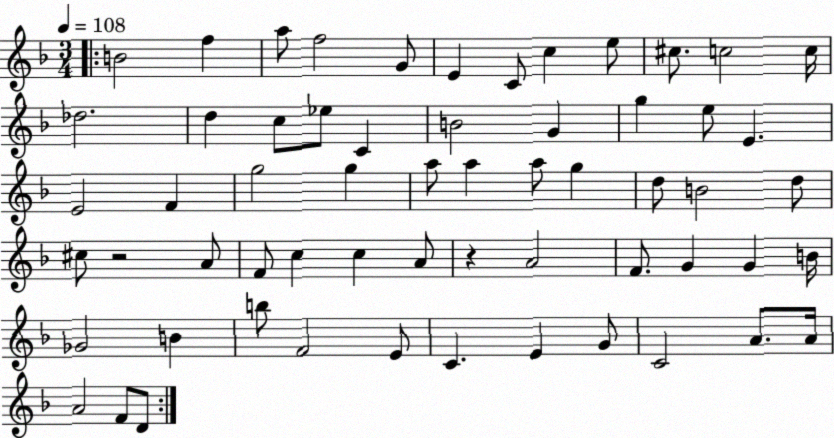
X:1
T:
M:3/4
L:1/8
Q:1/4=108
K:F
|: =B4 f2 | a f4 G | E2 C c2 e | ^c3/2 =c4 =c/2 |
_d6 | d2 c _e C2 | =B4 G2 | g2 e E3 |
E4 F2 | g4 g2 | a a2 a g2 | d =B4 d |
^c z4 A | F c2 c2 A | z2 A4 | F3/2 G2 G2 =B/2 |
_G4 =B2 | =b F4 E | C3 E2 G | C4 A3/2 A/2 |
A4 F D :|